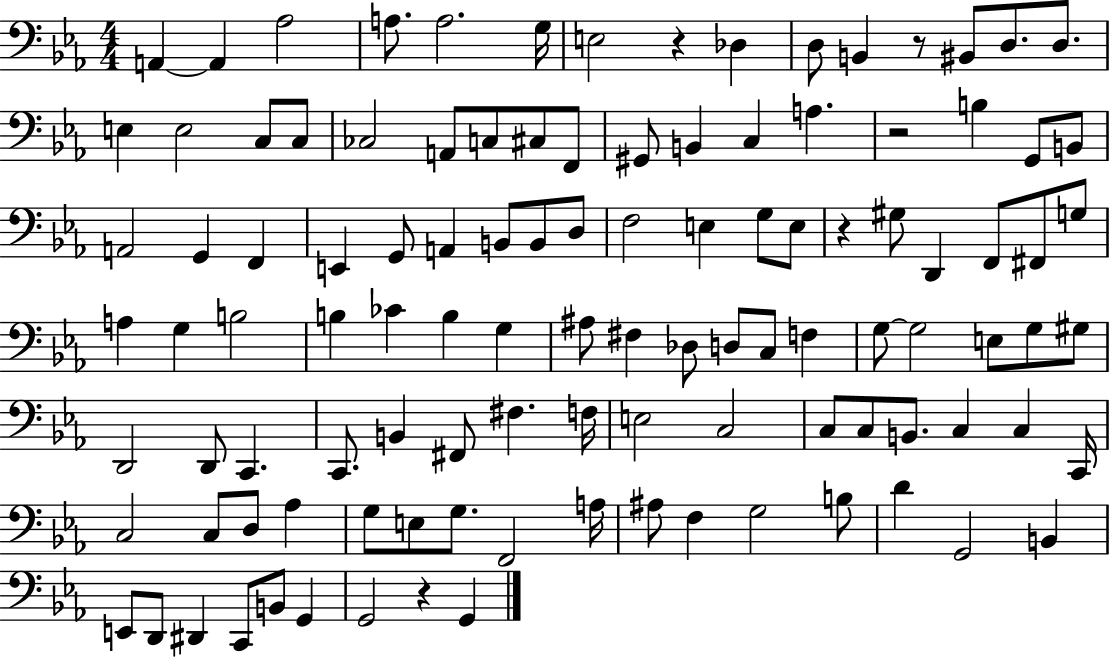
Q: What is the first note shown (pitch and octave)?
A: A2